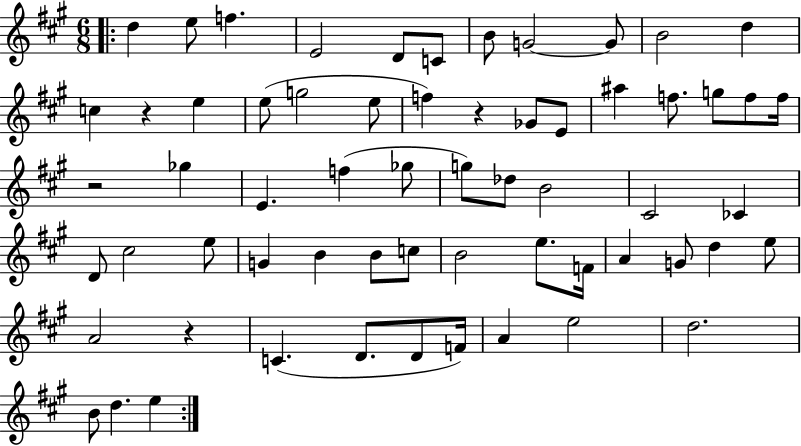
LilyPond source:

{
  \clef treble
  \numericTimeSignature
  \time 6/8
  \key a \major
  \repeat volta 2 { \bar ".|:" d''4 e''8 f''4. | e'2 d'8 c'8 | b'8 g'2~ g'8 | b'2 d''4 | \break c''4 r4 e''4 | e''8( g''2 e''8 | f''4) r4 ges'8 e'8 | ais''4 f''8. g''8 f''8 f''16 | \break r2 ges''4 | e'4. f''4( ges''8 | g''8) des''8 b'2 | cis'2 ces'4 | \break d'8 cis''2 e''8 | g'4 b'4 b'8 c''8 | b'2 e''8. f'16 | a'4 g'8 d''4 e''8 | \break a'2 r4 | c'4.( d'8. d'8 f'16) | a'4 e''2 | d''2. | \break b'8 d''4. e''4 | }
}